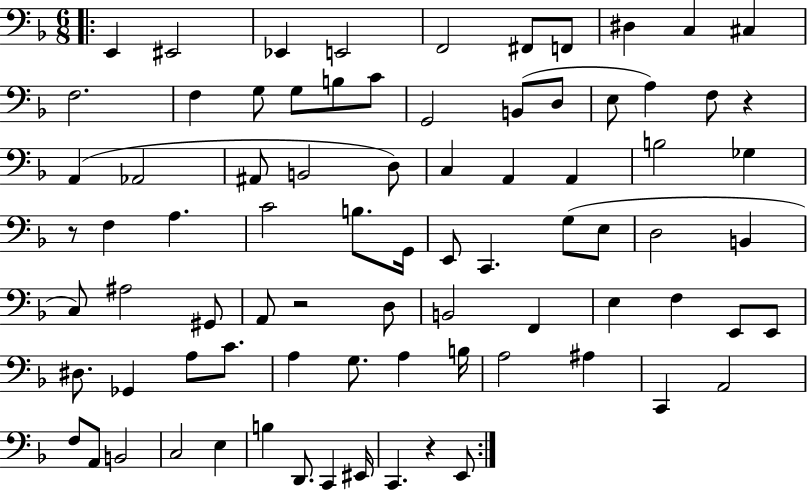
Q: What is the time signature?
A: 6/8